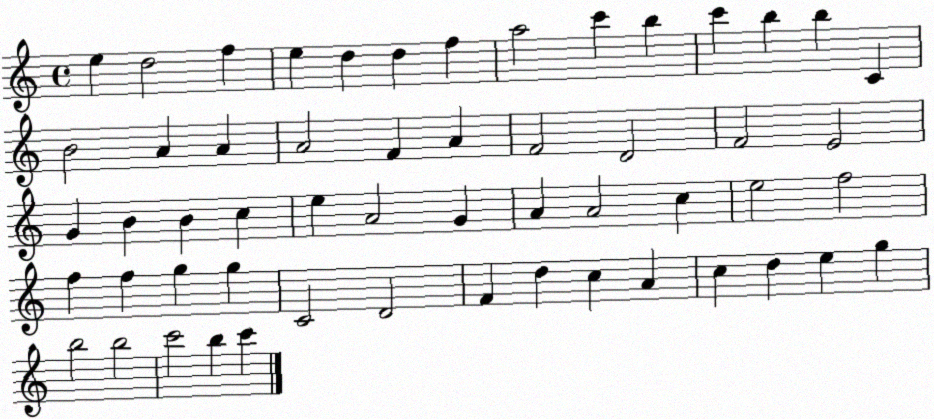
X:1
T:
M:C
L:1/8
K:C
e2 d4 f2 | e2 d2 d2 f2 | a4 c'2 b2 | c'2 b2 b2 C2 |
B4 A2 A2 | A4 F2 A2 | F4 D4 | F4 E4 |
G2 B2 B2 c2 | e2 A4 G2 | A2 A4 c2 | e4 f4 |
f2 f2 g2 g2 | C4 D4 | F2 d2 c2 A2 | c2 d2 e2 g2 |
b4 b4 | c'4 b2 c'2 |]